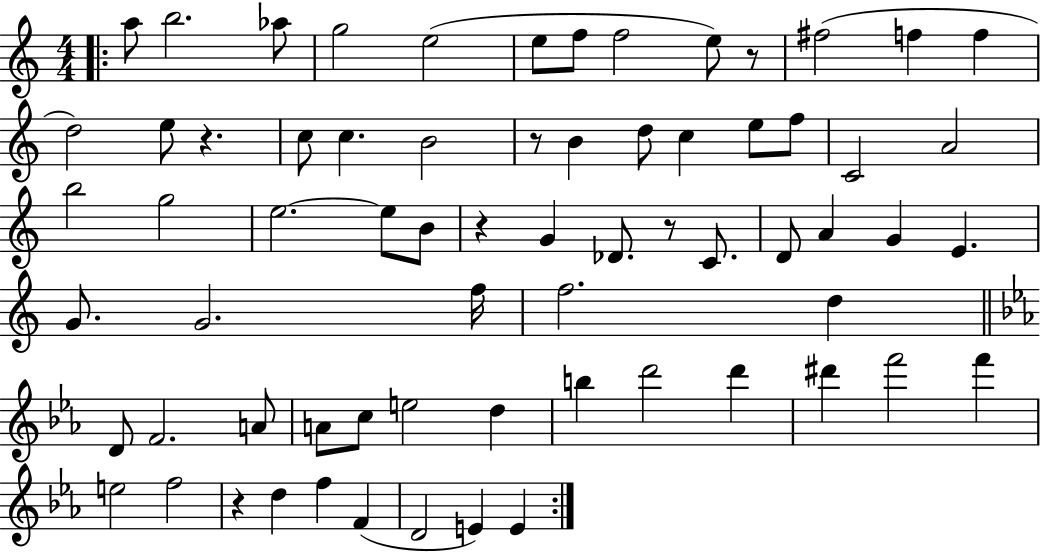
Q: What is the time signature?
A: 4/4